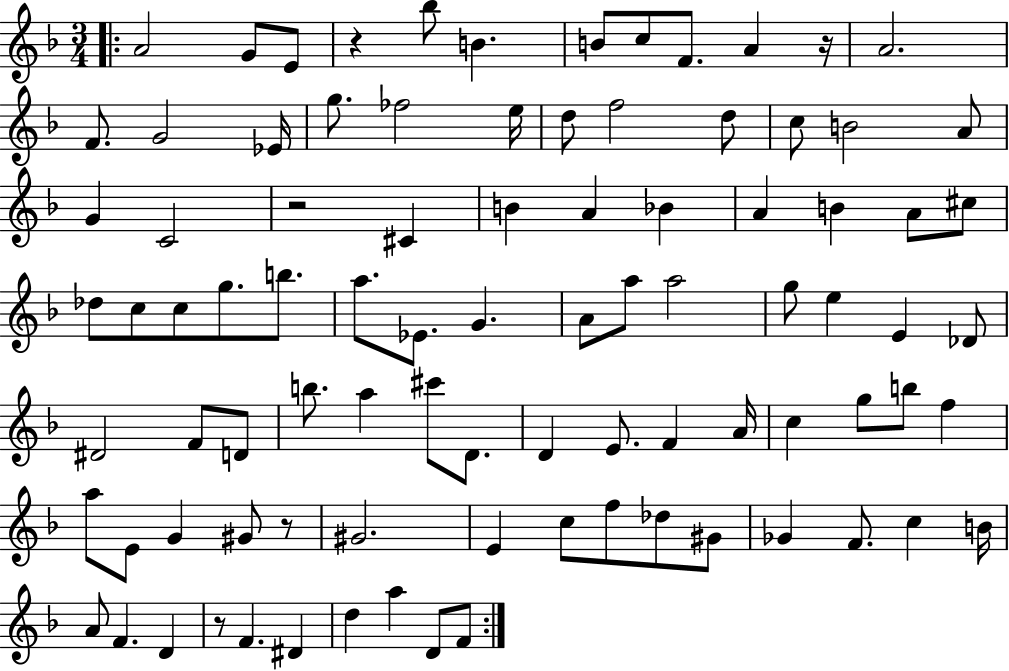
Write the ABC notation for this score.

X:1
T:
M:3/4
L:1/8
K:F
|: A4 G E | z2 b =B3 | =B c F3/2 A2 z/2 | A6 |
F3/2 G4 _E/2 | g3/2 _f4 e/2 | d f4 d | c =B4 A |
G2 C4 | z4 ^C2 | =B2 A2 _B2 | A2 =B2 A ^c |
_d c c g3/2 =b3/2 | a3/2 _E3/2 G3 | A a a4 | g e2 E2 _D |
^D4 F =D | =b3/2 a2 ^c' D3/2 | D2 E3/2 F2 A/2 | c2 g =b f2 |
a E G2 ^G z | ^G6 | E2 c f _d ^G | _G2 F3/2 c2 =B/2 |
A F3 D2 | z F3 ^D2 | d2 a2 D F :|